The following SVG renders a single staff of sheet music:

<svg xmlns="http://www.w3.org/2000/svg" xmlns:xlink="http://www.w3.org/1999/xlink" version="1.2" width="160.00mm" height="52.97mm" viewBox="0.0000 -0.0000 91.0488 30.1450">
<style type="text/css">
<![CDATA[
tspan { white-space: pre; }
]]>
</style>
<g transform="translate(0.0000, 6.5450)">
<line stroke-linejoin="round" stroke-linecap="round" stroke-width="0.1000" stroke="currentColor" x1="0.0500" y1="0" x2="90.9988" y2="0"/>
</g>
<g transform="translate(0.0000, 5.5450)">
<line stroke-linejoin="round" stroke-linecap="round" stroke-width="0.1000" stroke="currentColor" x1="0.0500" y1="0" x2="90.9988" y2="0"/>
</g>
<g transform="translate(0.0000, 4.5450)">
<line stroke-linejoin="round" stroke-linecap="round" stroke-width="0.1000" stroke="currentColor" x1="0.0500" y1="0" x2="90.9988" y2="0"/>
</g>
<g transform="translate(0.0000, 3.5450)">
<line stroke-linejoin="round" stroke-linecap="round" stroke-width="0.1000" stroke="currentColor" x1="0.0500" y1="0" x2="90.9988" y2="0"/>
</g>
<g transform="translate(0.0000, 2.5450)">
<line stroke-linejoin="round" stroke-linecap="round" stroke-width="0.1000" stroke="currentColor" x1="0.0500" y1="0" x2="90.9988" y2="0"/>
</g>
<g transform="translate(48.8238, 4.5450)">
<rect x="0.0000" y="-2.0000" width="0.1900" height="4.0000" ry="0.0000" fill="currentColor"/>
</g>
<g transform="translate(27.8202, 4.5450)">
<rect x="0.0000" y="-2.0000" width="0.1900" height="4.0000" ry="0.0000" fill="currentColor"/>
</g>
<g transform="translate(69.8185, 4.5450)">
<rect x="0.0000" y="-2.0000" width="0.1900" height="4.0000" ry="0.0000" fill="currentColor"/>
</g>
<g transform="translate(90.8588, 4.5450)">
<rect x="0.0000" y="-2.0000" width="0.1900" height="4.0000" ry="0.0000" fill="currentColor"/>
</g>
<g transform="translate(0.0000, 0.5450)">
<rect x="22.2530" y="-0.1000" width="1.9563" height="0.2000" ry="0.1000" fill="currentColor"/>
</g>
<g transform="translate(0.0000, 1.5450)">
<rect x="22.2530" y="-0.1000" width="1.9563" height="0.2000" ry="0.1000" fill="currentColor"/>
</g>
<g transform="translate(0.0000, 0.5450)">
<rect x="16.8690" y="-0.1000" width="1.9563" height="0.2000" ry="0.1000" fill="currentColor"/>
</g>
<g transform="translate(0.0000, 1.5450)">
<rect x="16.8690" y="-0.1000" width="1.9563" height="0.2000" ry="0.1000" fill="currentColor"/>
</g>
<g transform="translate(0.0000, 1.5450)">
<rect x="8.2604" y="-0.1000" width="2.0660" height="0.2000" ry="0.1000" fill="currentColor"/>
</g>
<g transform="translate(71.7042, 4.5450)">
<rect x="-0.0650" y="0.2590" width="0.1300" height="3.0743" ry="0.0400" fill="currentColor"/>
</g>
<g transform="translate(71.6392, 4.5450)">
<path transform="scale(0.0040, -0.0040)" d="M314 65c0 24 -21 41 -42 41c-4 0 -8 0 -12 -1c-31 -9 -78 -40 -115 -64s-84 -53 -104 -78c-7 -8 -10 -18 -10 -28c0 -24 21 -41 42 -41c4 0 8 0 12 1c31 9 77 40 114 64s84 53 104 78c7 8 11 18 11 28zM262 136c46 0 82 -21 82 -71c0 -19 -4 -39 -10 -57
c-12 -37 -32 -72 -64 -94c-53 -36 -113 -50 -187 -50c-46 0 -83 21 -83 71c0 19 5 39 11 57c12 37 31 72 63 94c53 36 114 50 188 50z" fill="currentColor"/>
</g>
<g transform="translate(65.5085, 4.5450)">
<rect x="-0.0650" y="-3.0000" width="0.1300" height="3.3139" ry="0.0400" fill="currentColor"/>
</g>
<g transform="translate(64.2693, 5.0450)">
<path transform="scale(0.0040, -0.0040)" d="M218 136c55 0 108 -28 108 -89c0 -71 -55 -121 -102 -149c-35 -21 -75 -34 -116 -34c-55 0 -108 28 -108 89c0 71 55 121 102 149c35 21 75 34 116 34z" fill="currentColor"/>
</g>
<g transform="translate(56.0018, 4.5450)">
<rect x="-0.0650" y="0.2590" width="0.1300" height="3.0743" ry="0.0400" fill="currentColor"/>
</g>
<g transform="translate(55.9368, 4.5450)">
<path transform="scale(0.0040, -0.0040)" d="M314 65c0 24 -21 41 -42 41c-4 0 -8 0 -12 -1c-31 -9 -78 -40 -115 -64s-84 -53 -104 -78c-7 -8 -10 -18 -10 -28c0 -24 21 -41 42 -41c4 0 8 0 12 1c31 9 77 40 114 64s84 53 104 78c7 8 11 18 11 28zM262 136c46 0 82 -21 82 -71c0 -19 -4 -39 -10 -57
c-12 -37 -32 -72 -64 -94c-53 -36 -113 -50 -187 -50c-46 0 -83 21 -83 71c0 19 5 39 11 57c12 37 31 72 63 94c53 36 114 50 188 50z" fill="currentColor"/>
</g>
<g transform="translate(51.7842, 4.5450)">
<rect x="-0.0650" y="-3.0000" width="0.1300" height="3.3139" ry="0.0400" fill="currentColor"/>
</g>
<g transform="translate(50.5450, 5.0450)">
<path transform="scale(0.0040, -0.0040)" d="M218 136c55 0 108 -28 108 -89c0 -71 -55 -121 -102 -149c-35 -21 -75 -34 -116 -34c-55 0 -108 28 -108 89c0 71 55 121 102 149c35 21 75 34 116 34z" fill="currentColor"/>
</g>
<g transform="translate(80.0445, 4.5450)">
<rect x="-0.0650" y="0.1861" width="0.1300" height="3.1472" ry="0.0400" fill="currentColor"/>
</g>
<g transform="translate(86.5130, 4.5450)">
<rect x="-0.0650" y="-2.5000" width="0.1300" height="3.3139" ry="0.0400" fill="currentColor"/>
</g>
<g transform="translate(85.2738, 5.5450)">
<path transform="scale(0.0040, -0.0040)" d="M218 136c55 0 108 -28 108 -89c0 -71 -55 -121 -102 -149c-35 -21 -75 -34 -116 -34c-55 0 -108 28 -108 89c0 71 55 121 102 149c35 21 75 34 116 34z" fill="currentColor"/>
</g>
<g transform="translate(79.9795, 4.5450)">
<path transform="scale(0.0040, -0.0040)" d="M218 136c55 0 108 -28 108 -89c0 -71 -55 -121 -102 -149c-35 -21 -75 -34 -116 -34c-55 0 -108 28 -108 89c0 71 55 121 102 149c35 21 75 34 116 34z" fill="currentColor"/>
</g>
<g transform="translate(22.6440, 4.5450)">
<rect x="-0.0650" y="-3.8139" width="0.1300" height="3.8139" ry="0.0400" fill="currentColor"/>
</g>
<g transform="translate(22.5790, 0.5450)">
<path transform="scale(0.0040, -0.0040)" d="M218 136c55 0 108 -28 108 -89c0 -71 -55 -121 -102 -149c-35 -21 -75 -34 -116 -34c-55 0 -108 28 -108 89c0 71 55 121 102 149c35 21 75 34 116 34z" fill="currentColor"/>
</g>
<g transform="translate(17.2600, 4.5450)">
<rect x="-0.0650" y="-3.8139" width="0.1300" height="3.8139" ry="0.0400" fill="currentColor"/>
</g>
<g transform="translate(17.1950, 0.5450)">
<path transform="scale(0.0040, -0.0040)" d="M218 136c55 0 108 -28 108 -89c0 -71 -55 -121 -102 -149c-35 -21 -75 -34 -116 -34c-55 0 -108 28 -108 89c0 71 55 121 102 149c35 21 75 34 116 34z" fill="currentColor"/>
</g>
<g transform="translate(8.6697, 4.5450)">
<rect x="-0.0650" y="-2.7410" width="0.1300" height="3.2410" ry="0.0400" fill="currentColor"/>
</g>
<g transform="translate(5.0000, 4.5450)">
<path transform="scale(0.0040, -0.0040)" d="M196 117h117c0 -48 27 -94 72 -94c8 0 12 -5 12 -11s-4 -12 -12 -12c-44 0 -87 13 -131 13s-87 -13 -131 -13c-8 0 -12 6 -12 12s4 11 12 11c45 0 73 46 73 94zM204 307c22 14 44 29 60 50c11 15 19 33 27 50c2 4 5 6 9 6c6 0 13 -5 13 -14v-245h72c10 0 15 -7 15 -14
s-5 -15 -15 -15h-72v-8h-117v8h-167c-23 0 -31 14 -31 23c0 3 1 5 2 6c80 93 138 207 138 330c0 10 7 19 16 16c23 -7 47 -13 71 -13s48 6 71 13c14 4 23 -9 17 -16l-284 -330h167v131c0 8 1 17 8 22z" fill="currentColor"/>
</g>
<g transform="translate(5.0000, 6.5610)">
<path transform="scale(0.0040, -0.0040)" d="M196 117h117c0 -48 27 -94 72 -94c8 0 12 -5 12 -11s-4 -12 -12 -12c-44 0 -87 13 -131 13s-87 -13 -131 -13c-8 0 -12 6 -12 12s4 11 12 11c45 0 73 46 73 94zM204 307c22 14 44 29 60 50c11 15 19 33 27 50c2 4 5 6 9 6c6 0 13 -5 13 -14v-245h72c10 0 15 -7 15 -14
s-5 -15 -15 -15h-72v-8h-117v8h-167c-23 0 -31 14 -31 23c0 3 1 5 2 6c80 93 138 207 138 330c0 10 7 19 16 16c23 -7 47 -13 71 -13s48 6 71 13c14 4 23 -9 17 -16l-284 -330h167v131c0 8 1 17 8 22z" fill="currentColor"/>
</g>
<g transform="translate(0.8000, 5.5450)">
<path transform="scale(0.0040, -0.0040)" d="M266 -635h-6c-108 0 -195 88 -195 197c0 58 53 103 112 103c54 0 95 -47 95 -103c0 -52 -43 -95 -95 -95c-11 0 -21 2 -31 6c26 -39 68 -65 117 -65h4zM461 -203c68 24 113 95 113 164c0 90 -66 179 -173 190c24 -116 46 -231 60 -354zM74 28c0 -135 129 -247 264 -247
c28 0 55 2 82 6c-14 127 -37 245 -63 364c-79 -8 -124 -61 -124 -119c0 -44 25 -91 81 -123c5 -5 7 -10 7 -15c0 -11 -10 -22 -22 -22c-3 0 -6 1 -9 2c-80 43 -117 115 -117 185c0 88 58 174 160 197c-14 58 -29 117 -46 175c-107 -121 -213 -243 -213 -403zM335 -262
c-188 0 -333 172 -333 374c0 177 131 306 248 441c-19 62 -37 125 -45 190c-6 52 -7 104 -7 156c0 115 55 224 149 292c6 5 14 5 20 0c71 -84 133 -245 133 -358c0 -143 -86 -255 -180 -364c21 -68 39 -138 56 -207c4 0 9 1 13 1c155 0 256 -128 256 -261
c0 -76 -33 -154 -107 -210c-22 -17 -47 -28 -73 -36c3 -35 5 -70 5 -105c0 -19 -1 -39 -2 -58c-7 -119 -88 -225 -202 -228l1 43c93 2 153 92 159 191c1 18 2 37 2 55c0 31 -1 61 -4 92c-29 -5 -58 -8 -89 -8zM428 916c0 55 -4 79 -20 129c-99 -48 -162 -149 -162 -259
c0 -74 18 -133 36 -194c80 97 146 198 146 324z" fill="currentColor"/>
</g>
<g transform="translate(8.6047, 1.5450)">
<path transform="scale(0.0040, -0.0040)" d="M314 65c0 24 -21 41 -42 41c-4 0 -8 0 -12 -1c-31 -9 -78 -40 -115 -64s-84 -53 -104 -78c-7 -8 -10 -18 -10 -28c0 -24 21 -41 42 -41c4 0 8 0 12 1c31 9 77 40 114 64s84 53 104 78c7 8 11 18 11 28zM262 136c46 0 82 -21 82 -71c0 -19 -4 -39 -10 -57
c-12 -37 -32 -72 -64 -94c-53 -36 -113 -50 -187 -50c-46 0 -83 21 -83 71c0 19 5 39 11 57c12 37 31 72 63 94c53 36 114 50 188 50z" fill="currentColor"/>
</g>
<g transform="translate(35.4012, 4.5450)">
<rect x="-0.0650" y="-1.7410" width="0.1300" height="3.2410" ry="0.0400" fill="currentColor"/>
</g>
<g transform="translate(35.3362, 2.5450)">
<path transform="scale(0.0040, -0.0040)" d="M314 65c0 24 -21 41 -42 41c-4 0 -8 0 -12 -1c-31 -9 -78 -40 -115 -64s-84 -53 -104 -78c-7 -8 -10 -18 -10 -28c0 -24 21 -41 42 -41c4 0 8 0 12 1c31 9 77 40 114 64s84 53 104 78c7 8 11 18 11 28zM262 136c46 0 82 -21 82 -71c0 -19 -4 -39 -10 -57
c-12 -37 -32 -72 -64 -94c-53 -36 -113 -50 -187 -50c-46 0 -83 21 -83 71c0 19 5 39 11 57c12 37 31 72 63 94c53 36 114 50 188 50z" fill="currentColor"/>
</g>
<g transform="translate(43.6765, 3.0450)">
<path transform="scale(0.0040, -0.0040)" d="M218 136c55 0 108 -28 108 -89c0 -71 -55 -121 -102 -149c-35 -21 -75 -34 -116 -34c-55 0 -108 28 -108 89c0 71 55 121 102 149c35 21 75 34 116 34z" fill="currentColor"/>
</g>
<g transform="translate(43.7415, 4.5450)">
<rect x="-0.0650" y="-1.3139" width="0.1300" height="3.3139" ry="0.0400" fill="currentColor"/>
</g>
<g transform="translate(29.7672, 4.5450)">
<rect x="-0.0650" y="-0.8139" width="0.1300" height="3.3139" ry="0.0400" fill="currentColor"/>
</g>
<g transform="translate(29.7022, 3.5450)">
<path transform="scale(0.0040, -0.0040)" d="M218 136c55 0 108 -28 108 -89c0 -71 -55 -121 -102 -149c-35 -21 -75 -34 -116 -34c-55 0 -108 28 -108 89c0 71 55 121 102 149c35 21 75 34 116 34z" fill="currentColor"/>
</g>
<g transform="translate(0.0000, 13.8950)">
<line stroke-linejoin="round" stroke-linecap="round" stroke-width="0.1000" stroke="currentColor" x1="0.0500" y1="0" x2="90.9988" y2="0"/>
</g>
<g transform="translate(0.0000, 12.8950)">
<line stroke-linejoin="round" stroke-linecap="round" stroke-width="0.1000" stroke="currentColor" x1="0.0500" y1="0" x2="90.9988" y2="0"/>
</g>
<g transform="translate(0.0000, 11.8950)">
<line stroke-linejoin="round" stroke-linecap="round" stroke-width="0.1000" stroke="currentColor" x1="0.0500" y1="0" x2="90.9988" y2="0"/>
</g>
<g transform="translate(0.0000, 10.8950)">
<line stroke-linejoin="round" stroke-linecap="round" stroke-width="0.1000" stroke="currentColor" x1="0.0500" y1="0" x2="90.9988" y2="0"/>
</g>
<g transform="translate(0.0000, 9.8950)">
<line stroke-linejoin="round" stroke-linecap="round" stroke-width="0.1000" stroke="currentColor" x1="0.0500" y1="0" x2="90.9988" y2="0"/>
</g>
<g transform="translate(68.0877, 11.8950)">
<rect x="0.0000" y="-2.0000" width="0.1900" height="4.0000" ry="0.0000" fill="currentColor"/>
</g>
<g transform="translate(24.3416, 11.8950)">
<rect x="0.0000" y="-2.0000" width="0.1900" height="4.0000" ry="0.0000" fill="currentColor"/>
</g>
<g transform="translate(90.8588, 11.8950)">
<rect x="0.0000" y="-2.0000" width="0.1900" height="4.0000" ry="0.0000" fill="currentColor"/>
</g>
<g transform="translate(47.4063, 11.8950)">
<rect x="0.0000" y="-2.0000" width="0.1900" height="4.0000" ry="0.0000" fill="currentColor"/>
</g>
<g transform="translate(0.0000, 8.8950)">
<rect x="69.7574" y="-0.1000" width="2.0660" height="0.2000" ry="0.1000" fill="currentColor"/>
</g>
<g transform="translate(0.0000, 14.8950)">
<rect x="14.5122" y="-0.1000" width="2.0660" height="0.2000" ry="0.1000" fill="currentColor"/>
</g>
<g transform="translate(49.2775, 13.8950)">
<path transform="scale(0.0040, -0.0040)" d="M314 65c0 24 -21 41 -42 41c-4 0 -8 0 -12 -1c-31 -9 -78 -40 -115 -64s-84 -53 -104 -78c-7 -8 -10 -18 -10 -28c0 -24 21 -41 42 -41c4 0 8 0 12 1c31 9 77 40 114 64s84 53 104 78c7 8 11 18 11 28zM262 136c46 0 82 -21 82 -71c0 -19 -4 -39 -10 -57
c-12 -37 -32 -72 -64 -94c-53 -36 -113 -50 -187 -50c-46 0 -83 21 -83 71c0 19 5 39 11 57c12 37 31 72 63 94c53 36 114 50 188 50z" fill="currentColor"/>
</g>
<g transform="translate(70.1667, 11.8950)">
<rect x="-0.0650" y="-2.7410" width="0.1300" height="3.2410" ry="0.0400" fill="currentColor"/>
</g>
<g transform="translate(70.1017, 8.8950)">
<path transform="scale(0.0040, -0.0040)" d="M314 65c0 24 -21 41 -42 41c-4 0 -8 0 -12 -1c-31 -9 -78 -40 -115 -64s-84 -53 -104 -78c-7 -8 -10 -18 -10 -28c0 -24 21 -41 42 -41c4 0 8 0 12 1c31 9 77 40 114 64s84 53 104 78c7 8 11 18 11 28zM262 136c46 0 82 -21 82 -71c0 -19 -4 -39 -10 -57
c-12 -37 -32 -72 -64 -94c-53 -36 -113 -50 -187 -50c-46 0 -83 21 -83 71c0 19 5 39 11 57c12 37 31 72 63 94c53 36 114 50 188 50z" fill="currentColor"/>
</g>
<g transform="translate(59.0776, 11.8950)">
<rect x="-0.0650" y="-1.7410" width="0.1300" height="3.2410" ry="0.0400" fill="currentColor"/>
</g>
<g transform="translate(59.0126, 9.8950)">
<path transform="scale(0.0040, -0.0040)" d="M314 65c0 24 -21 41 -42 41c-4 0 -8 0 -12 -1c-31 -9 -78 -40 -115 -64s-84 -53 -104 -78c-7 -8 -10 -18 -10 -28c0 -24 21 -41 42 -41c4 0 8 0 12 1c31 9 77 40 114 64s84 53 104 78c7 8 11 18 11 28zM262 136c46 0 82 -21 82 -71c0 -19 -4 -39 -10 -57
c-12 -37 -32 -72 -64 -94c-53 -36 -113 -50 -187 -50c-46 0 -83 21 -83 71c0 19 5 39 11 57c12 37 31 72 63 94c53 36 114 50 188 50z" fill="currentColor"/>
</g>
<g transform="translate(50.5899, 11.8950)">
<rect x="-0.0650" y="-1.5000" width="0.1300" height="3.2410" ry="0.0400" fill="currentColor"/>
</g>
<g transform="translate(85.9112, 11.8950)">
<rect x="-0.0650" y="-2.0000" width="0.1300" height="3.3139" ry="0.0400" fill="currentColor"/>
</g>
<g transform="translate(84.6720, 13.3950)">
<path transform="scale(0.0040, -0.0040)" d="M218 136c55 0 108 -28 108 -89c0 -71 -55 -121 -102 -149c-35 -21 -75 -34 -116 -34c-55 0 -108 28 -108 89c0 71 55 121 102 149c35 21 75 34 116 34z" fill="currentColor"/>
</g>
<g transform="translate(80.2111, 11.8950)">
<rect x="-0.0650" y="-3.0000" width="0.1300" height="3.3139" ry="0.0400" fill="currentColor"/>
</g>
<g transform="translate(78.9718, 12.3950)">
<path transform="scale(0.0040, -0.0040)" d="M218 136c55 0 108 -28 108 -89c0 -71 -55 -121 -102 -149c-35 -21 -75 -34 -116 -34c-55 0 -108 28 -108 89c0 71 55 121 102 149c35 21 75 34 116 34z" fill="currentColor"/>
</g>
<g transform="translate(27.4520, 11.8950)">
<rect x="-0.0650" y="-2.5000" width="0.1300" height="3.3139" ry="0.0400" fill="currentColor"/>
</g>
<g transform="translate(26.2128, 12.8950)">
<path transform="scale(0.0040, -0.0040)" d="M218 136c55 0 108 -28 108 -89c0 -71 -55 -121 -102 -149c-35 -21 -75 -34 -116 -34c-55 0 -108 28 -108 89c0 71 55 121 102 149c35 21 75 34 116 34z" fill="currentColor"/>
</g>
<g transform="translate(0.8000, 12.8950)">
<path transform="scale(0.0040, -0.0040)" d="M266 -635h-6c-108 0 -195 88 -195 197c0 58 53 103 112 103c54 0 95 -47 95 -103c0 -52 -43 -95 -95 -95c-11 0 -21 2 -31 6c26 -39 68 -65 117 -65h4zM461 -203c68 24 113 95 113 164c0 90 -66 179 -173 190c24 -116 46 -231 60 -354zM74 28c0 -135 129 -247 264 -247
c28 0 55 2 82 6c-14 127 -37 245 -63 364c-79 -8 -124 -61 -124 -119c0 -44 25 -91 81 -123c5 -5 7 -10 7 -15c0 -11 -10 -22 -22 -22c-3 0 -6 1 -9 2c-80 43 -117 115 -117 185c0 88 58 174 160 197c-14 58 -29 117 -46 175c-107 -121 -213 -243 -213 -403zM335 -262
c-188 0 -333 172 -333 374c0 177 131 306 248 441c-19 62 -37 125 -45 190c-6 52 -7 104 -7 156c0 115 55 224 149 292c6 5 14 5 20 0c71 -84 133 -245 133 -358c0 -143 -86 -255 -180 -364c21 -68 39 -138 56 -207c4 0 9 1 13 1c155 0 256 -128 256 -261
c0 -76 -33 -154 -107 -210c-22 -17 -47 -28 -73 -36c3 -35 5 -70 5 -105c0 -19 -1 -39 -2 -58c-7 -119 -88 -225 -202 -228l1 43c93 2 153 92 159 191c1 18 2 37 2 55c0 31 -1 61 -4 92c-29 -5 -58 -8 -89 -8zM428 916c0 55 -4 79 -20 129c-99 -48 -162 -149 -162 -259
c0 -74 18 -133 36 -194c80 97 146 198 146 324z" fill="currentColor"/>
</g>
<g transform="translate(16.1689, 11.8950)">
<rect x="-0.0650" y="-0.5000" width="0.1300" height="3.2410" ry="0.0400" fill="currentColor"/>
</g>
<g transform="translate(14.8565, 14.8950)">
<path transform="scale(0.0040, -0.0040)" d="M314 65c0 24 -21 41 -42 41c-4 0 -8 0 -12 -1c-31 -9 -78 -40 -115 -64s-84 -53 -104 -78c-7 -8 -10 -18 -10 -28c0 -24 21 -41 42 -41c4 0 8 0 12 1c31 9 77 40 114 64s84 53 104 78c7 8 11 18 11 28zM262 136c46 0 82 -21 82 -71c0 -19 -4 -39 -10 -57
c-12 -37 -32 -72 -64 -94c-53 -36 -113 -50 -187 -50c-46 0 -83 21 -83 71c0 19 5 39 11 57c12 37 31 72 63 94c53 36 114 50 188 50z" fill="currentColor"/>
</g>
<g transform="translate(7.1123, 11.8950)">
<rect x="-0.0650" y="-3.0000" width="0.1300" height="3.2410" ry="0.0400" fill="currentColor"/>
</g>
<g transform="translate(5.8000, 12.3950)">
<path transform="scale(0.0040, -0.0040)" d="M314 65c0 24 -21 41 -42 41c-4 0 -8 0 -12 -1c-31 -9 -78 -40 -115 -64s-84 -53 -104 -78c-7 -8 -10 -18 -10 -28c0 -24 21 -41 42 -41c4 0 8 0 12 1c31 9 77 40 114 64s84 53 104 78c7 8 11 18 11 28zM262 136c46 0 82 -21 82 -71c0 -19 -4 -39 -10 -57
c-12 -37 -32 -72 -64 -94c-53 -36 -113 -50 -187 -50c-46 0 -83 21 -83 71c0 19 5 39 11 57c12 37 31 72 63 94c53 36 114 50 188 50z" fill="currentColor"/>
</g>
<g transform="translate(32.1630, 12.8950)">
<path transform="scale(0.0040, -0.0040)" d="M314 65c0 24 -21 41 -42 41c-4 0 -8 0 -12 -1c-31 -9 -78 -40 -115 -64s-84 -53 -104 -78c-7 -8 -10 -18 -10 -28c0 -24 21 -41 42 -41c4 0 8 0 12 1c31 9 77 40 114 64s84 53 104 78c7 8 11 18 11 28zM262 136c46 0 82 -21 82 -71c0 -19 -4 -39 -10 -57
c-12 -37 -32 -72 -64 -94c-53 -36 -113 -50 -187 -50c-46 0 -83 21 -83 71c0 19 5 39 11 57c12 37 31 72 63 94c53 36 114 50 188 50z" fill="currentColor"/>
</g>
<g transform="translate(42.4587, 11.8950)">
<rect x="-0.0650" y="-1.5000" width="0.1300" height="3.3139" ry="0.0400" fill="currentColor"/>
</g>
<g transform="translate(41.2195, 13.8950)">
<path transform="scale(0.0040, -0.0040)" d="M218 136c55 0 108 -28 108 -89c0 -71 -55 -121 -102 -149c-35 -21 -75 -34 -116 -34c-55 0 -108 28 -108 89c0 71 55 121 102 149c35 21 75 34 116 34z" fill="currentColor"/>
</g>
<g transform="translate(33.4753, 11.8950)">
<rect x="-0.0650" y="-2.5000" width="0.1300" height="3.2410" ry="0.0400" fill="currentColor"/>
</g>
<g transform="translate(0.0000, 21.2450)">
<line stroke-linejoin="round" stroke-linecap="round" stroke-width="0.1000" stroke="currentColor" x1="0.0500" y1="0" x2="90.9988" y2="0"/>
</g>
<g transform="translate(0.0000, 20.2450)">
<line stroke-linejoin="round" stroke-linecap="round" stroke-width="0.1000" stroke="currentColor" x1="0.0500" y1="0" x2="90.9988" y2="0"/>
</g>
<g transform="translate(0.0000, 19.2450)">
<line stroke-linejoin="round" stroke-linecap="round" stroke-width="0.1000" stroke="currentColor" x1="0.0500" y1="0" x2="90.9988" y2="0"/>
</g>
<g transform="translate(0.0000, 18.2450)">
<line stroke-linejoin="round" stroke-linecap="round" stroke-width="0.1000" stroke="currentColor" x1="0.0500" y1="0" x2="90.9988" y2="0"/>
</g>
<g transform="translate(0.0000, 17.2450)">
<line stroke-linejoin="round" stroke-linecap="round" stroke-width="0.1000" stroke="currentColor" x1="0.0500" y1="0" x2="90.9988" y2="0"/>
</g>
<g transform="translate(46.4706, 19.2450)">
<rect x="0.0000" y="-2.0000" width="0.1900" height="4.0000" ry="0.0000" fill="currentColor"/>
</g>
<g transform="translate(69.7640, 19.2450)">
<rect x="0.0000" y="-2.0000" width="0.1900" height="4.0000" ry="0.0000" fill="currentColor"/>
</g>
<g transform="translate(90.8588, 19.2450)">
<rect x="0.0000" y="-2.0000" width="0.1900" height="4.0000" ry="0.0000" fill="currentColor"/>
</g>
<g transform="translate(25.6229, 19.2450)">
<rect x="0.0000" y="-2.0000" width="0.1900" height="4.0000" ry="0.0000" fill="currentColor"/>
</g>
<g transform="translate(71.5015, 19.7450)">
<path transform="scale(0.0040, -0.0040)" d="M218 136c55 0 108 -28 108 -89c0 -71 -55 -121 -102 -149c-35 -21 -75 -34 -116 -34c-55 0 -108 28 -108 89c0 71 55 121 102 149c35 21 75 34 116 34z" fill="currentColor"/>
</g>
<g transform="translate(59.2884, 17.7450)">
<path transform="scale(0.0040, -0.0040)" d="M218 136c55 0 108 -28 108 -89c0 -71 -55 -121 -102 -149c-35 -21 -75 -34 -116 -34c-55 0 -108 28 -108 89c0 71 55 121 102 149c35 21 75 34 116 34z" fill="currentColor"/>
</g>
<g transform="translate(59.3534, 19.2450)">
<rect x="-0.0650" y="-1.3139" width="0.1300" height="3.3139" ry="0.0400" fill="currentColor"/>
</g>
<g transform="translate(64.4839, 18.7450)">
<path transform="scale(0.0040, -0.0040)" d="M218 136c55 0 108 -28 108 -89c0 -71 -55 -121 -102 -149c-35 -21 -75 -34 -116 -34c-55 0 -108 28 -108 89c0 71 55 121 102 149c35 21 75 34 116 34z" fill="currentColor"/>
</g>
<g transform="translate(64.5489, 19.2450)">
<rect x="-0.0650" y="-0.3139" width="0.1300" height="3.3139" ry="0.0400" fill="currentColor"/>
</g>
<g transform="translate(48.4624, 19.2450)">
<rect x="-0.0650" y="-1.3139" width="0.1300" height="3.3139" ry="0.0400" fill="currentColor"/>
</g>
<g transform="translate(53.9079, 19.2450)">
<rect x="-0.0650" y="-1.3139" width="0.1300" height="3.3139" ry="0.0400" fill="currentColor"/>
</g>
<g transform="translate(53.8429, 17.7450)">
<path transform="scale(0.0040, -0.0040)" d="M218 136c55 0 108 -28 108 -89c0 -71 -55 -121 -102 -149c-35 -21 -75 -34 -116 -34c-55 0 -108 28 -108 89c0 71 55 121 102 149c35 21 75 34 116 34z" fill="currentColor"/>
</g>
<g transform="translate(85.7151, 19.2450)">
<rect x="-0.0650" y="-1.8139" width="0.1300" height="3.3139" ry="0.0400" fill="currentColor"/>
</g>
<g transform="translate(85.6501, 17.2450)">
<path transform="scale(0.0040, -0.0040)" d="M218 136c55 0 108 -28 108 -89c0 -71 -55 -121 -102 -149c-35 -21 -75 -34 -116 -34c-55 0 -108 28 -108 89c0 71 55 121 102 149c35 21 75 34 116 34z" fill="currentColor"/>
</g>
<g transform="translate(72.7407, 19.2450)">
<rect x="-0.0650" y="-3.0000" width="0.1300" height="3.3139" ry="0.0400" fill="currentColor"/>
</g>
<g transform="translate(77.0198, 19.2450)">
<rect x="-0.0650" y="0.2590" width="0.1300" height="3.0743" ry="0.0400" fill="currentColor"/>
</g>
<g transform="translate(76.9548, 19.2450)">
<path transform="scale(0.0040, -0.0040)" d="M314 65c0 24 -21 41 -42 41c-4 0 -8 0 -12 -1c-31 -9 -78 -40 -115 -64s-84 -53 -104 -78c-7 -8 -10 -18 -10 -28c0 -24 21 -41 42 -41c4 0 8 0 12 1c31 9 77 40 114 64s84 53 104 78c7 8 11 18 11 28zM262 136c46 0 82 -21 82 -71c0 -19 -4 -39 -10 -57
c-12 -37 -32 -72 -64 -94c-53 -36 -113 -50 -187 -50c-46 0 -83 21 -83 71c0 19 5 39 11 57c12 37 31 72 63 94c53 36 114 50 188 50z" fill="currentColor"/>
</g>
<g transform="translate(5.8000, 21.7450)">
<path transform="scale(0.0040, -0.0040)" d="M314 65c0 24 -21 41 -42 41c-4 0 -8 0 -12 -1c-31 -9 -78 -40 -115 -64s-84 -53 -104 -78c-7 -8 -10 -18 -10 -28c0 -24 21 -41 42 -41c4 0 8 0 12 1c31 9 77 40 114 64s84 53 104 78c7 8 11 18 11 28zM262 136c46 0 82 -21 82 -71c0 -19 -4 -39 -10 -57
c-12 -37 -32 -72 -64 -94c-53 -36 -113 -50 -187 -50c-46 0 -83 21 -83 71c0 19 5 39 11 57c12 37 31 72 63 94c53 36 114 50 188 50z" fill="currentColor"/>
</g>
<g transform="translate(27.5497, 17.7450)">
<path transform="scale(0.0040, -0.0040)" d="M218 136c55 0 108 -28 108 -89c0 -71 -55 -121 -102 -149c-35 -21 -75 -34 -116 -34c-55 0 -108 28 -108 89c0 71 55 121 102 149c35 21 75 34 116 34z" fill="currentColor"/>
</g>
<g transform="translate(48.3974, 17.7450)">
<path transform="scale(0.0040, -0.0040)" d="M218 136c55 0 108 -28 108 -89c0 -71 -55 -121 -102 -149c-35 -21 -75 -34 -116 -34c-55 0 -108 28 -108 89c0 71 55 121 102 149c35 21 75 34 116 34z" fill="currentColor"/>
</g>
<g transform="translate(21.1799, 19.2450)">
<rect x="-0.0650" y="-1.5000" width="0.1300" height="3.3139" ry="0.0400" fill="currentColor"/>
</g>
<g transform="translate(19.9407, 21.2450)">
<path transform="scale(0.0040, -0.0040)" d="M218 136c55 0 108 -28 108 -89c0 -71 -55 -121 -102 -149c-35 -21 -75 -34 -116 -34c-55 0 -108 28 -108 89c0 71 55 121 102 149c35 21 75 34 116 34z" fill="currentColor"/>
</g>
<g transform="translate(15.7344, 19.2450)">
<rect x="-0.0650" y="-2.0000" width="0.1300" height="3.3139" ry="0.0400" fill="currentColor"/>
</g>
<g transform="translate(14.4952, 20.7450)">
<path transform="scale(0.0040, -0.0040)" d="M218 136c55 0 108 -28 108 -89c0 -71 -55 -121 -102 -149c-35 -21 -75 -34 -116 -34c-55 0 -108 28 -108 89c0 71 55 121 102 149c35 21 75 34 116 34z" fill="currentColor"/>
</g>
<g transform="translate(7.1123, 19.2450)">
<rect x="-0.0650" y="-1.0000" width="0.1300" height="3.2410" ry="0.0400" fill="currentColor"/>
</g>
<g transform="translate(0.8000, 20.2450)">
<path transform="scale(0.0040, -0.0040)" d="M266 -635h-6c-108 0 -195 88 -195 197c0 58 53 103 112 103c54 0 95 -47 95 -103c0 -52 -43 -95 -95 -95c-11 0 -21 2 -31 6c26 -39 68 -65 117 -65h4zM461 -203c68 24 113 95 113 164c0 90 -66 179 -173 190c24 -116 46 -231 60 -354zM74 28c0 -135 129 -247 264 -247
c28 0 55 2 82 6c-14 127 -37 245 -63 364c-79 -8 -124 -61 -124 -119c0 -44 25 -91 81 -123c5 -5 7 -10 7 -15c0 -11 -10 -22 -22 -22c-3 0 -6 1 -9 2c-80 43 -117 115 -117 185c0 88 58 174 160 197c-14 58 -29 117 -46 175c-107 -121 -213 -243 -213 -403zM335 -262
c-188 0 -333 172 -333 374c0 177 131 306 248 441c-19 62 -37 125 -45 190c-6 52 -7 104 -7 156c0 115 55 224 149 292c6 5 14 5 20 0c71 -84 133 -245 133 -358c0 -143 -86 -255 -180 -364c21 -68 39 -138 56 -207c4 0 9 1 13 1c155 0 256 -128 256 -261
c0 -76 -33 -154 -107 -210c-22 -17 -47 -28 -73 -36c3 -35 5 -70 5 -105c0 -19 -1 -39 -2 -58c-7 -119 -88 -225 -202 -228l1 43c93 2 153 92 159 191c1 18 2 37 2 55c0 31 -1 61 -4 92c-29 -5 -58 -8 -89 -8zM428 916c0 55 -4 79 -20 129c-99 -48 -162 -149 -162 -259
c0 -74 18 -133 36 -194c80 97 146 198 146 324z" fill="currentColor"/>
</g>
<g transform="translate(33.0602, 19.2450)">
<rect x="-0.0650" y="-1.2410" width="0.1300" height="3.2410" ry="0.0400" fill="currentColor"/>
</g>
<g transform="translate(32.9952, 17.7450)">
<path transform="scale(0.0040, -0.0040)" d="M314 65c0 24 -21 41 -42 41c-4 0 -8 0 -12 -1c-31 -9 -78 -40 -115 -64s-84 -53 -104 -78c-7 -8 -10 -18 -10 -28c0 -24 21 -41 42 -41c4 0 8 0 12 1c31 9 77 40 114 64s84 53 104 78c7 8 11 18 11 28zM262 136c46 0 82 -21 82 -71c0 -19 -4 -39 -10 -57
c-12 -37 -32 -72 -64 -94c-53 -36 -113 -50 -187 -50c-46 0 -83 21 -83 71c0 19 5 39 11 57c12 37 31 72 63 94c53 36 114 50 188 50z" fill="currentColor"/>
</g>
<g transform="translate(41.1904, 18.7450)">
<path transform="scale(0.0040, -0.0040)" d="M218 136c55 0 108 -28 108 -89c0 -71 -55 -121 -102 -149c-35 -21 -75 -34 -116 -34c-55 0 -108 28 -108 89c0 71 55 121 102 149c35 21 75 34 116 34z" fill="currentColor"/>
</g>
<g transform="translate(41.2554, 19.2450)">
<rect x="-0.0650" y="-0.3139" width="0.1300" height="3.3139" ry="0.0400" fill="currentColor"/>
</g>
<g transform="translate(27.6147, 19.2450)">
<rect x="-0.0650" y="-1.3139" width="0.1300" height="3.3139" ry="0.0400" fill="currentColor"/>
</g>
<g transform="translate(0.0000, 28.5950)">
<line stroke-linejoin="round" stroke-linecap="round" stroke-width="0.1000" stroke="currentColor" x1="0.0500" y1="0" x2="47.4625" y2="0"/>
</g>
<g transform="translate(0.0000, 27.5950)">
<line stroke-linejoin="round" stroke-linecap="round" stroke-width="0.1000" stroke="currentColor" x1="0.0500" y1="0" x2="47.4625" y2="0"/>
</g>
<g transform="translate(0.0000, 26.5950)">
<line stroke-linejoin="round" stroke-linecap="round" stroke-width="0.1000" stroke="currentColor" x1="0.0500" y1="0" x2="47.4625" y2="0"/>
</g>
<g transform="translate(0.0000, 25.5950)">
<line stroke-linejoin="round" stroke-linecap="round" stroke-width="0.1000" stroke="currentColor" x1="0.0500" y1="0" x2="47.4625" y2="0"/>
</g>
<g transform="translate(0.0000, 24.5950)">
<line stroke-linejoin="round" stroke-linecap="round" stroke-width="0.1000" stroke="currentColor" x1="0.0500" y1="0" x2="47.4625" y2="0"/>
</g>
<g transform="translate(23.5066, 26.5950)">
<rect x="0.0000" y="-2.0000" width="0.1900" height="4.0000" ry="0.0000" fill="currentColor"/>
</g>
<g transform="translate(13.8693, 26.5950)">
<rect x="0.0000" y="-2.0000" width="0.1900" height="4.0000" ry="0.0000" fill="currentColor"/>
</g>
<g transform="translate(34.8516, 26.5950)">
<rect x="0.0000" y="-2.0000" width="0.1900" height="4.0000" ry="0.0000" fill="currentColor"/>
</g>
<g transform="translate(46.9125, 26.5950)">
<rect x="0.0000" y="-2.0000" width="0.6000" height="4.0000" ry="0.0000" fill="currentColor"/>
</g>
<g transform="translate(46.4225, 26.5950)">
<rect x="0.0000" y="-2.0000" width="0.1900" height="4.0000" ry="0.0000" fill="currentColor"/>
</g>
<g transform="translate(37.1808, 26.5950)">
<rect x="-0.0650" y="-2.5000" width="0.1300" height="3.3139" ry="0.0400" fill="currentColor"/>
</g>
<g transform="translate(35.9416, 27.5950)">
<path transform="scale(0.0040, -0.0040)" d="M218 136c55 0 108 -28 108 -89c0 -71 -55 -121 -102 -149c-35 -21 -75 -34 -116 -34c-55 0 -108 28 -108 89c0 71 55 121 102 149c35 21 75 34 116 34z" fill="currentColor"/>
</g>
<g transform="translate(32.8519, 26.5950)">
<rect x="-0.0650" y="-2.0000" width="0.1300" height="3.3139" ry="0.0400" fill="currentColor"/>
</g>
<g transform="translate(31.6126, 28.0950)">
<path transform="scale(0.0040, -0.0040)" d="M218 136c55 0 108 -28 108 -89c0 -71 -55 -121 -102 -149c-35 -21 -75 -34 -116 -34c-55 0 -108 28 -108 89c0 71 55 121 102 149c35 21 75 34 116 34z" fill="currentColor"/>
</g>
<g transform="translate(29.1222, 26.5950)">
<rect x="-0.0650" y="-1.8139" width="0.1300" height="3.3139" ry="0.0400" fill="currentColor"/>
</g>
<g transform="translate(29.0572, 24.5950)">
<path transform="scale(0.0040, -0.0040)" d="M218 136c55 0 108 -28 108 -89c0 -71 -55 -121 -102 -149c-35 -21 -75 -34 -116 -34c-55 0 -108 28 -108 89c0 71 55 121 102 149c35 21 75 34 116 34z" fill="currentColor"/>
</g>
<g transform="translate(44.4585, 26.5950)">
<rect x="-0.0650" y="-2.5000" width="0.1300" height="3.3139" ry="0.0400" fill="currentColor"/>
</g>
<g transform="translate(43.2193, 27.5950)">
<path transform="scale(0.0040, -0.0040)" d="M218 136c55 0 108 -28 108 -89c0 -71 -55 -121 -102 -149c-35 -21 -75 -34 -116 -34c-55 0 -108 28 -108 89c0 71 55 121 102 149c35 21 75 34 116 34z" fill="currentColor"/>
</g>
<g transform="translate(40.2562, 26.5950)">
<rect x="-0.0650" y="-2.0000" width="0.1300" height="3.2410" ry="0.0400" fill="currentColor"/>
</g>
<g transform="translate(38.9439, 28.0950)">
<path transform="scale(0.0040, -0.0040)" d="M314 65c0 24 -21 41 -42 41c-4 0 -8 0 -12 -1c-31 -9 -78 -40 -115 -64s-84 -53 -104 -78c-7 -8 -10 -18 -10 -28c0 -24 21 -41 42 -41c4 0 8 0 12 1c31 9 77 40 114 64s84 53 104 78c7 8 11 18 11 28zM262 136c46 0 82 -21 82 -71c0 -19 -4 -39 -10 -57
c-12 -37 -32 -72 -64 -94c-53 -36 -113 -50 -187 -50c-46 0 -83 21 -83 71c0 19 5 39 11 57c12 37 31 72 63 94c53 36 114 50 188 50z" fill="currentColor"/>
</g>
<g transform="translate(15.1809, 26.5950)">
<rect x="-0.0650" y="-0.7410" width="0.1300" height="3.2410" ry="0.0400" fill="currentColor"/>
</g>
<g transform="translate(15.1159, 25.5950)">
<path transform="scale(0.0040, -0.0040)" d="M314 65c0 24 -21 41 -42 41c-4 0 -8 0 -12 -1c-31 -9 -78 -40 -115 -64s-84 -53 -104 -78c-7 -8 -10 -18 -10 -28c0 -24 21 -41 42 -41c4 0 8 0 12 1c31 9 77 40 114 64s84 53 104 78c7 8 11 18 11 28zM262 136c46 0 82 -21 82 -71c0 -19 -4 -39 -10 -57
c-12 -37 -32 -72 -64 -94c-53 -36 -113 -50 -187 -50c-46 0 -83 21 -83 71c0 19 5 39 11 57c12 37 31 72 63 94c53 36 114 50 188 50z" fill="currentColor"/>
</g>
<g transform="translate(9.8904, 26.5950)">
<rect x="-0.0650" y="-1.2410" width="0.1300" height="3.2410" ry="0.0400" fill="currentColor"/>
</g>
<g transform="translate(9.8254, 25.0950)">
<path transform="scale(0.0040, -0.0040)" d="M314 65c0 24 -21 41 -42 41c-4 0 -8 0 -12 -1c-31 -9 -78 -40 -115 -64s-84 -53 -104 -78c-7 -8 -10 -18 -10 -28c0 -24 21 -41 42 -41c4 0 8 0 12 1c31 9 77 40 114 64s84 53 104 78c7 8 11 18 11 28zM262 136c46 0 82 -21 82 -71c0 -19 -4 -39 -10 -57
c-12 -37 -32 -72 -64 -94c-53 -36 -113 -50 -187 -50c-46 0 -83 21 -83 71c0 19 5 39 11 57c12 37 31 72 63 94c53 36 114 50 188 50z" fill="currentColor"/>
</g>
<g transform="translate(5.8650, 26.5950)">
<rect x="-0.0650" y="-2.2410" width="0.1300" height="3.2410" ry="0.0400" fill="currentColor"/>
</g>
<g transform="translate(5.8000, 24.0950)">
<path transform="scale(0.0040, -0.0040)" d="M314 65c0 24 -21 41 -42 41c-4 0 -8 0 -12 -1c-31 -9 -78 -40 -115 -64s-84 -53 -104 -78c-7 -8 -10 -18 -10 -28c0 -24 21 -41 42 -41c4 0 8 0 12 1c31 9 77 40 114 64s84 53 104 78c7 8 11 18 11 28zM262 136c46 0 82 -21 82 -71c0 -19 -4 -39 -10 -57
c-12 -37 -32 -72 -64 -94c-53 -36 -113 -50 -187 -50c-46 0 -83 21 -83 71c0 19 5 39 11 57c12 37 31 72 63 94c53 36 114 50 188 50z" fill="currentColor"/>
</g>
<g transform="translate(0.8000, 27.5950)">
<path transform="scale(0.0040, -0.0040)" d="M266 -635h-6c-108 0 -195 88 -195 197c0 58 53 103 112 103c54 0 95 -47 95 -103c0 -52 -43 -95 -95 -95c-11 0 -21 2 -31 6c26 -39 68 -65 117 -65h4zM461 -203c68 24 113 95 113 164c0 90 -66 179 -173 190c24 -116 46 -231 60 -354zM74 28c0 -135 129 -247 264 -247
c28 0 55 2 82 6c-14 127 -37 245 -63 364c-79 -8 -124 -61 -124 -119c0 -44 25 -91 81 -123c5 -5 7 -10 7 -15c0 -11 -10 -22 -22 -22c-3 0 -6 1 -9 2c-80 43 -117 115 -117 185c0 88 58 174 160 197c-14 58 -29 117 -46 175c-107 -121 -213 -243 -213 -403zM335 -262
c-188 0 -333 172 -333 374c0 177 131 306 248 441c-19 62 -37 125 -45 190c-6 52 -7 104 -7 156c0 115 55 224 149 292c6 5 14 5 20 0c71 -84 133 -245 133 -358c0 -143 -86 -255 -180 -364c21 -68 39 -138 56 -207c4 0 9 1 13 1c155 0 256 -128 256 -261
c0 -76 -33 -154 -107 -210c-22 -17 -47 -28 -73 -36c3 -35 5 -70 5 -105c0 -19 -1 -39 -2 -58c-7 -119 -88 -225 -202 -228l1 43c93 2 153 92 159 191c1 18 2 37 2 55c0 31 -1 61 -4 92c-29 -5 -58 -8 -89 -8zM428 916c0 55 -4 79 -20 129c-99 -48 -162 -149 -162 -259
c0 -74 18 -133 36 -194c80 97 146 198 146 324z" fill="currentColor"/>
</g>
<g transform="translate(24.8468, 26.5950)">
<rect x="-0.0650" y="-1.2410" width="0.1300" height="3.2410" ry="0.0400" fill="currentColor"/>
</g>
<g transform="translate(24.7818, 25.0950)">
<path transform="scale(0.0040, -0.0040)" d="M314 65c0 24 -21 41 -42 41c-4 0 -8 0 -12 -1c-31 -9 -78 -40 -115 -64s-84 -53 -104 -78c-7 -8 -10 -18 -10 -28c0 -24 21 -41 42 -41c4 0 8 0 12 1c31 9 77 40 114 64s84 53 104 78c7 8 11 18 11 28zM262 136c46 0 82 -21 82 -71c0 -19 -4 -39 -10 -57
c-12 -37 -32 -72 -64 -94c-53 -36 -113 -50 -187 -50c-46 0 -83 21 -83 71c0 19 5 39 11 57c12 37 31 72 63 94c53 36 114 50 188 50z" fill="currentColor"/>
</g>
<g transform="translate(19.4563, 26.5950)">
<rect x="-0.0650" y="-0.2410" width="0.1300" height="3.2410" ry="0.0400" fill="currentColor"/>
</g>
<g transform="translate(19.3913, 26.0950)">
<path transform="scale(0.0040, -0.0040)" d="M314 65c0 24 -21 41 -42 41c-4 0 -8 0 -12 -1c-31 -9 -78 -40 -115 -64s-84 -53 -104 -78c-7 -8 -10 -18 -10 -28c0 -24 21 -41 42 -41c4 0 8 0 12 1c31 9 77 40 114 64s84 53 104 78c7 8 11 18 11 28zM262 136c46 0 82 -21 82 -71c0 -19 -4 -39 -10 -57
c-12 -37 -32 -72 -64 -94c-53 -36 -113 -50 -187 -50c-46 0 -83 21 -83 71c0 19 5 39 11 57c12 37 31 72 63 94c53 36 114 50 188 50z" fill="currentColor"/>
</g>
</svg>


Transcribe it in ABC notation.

X:1
T:
M:4/4
L:1/8
K:C
a4 c'2 c'2 | d2 f4 e2 | A2 B4 A2 | B4 B2 G2 |
A4 C4 | G2 G4 E2 | E4 f4 | a4 A2 F2 |
D4 F2 E2 | e2 e4 c2 | e2 e2 e2 c2 | A2 B4 f2 |
g4 e4 | d4 c4 | e4 f2 F2 | G2 F4 G2 |]